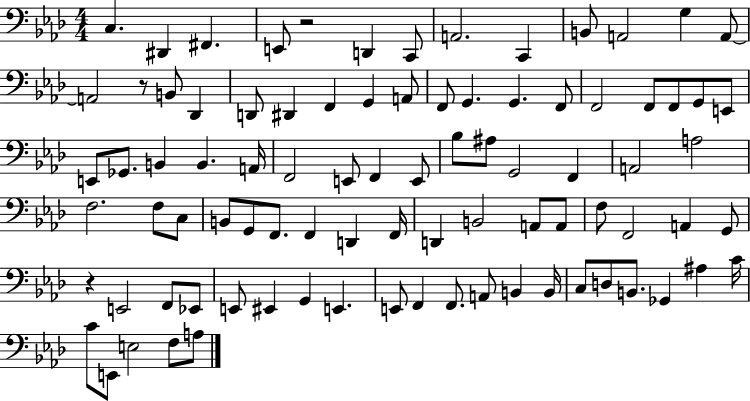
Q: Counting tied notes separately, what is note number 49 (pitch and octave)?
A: G2